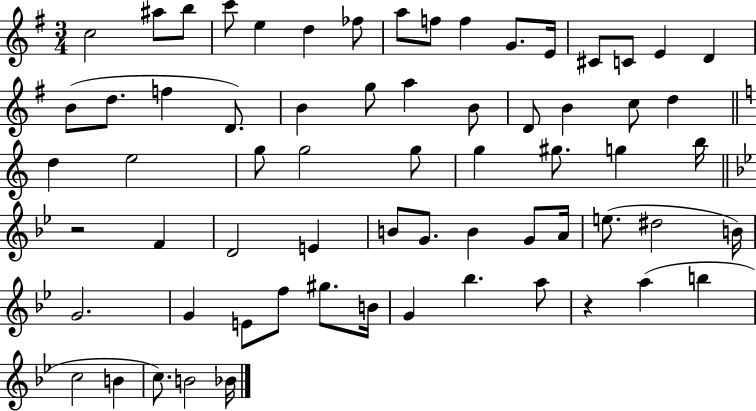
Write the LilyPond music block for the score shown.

{
  \clef treble
  \numericTimeSignature
  \time 3/4
  \key g \major
  c''2 ais''8 b''8 | c'''8 e''4 d''4 fes''8 | a''8 f''8 f''4 g'8. e'16 | cis'8 c'8 e'4 d'4 | \break b'8( d''8. f''4 d'8.) | b'4 g''8 a''4 b'8 | d'8 b'4 c''8 d''4 | \bar "||" \break \key c \major d''4 e''2 | g''8 g''2 g''8 | g''4 gis''8. g''4 b''16 | \bar "||" \break \key bes \major r2 f'4 | d'2 e'4 | b'8 g'8. b'4 g'8 a'16 | e''8.( dis''2 b'16) | \break g'2. | g'4 e'8 f''8 gis''8. b'16 | g'4 bes''4. a''8 | r4 a''4( b''4 | \break c''2 b'4 | c''8.) b'2 bes'16 | \bar "|."
}